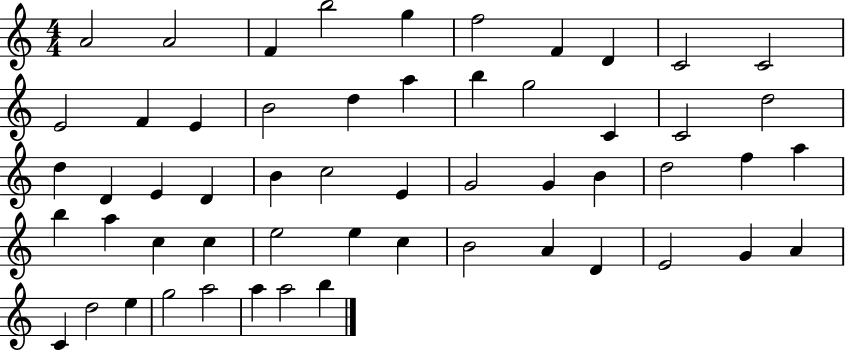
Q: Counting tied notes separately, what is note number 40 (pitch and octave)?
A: E5